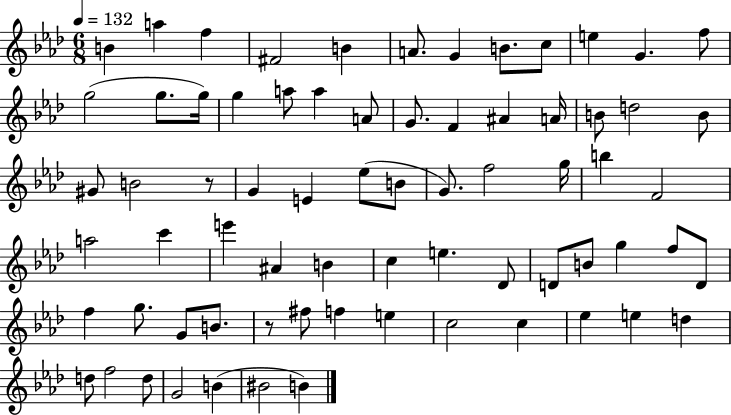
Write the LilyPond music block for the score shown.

{
  \clef treble
  \numericTimeSignature
  \time 6/8
  \key aes \major
  \tempo 4 = 132
  b'4 a''4 f''4 | fis'2 b'4 | a'8. g'4 b'8. c''8 | e''4 g'4. f''8 | \break g''2( g''8. g''16) | g''4 a''8 a''4 a'8 | g'8. f'4 ais'4 a'16 | b'8 d''2 b'8 | \break gis'8 b'2 r8 | g'4 e'4 ees''8( b'8 | g'8.) f''2 g''16 | b''4 f'2 | \break a''2 c'''4 | e'''4 ais'4 b'4 | c''4 e''4. des'8 | d'8 b'8 g''4 f''8 d'8 | \break f''4 g''8. g'8 b'8. | r8 fis''8 f''4 e''4 | c''2 c''4 | ees''4 e''4 d''4 | \break d''8 f''2 d''8 | g'2 b'4( | bis'2 b'4) | \bar "|."
}